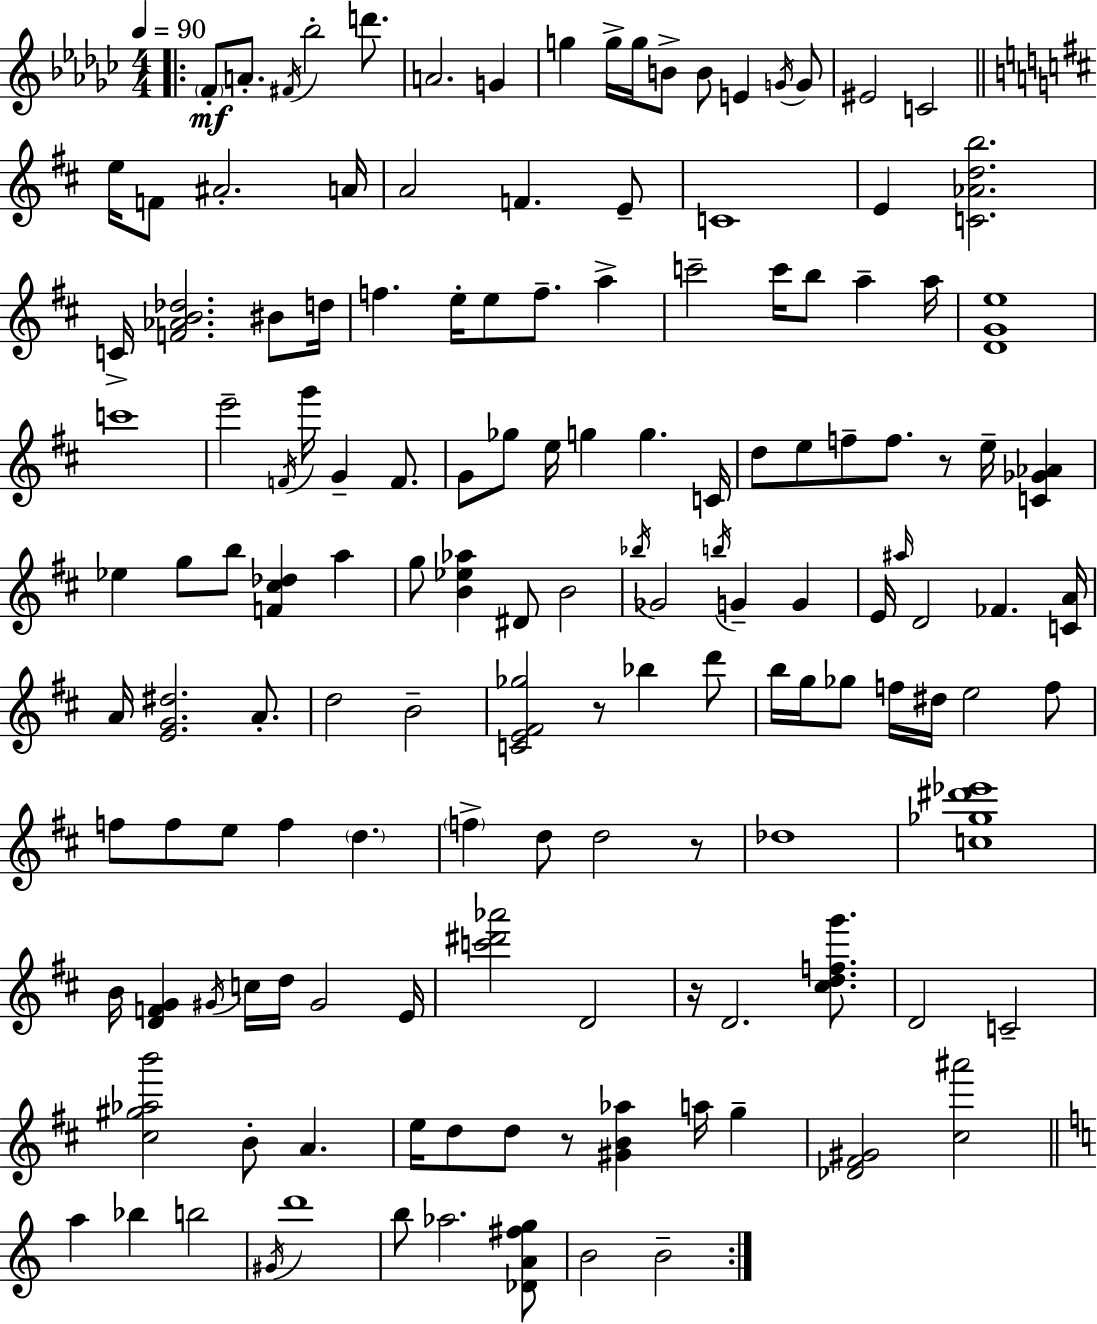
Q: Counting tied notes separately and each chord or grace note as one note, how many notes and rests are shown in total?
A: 143